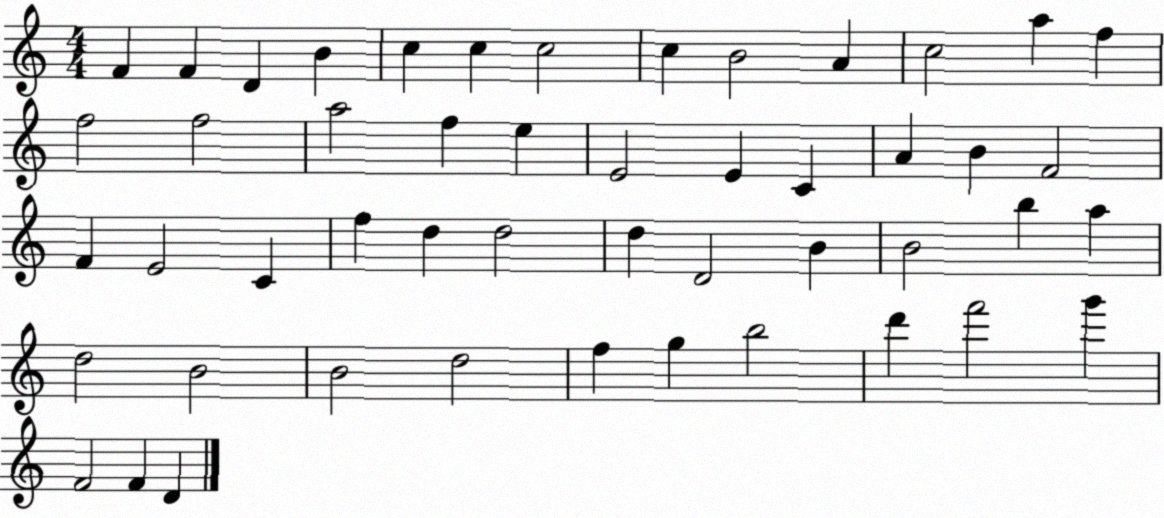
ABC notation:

X:1
T:
M:4/4
L:1/8
K:C
F2 F2 D2 B2 | c2 c2 c4 | c2 B4 A2 | c4 a2 f2 |
f4 f4 | a4 f2 e2 | E4 E2 C2 | A2 B2 F4 |
F2 E4 C2 | f2 d2 d4 | d2 D4 B2 | B4 b2 a2 |
d4 B4 | B4 d4 | f2 g2 b4 | d'2 f'4 g'2 |
F4 F2 D2 |]